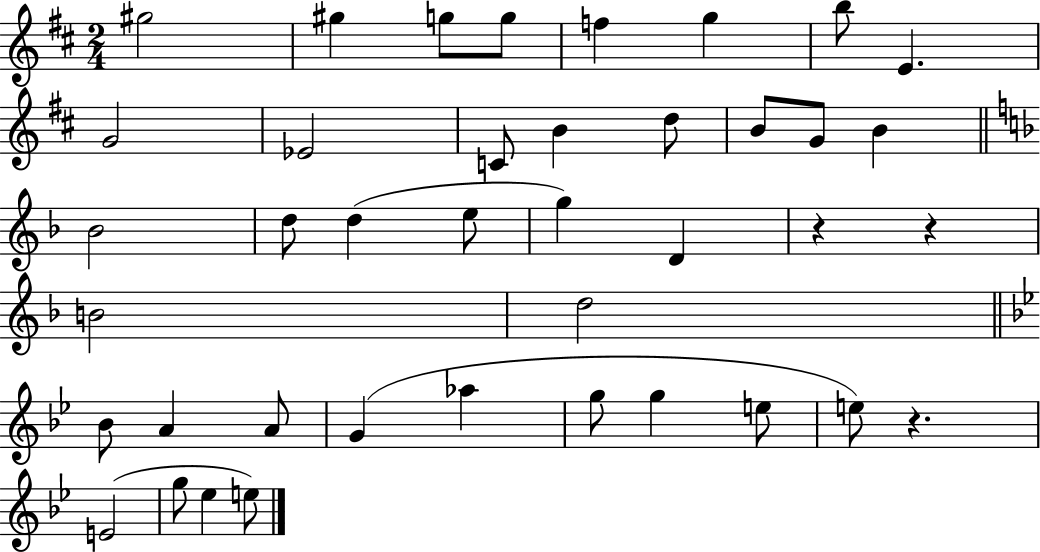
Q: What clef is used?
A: treble